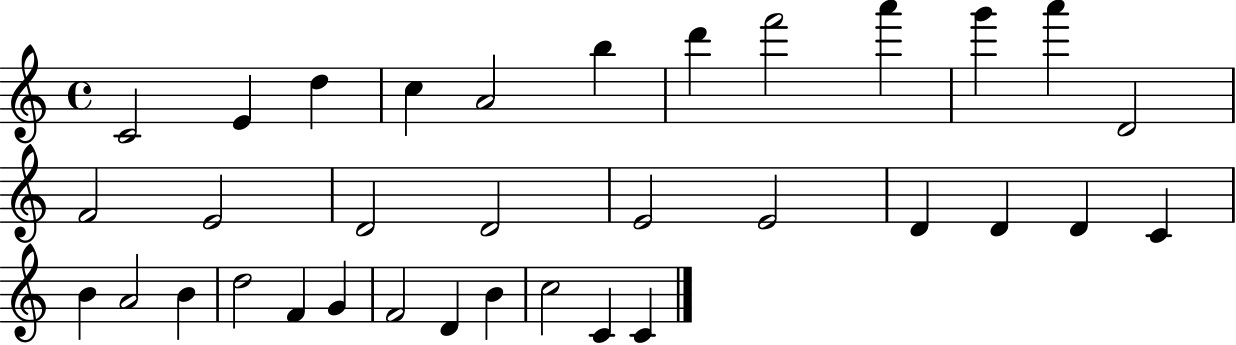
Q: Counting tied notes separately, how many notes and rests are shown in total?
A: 34